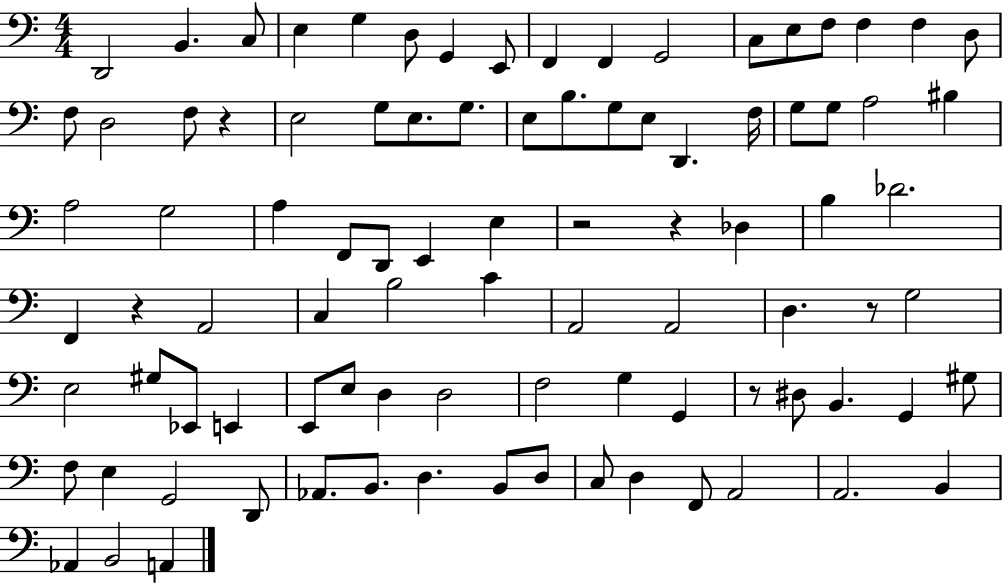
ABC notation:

X:1
T:
M:4/4
L:1/8
K:C clef=bass
D,,4 B,,3 C, | E,2 G,2 D, G,,2 E,, | F,,2 F,,2 G,,4 | C, E, F, F,2 F,2 D, |
F, D,4 F, z2 | E,4 G, E,3/2 G,3/2 | E, B,3/2 G, E, D,,3 F,/2 | G, G, A,4 ^B,2 |
A,4 G,4 | A,2 F,, D,, E,,2 E,2 | z4 z2 _D,2 | B,2 _D6 |
F,,2 z2 A,,4 | C,2 B,4 C2 | A,,4 A,,4 | D,3 z G,4 |
E,4 ^G, _E,, =E,,2 | E,, E, D,2 D,4 | F,4 G,2 G,,2 | z ^D, B,,3 G,,2 ^G, |
F, E,2 G,,4 D,, | _A,,3/2 B,,3/2 D,3 B,, D, | C, D,2 F,, A,,4 | A,,6 B,,2 |
_A,,2 B,,4 =A,,2 |]